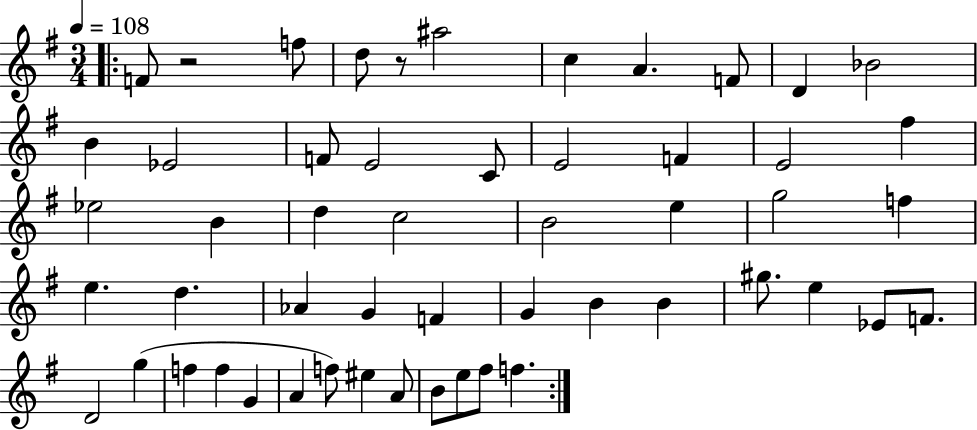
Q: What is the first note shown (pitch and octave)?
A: F4